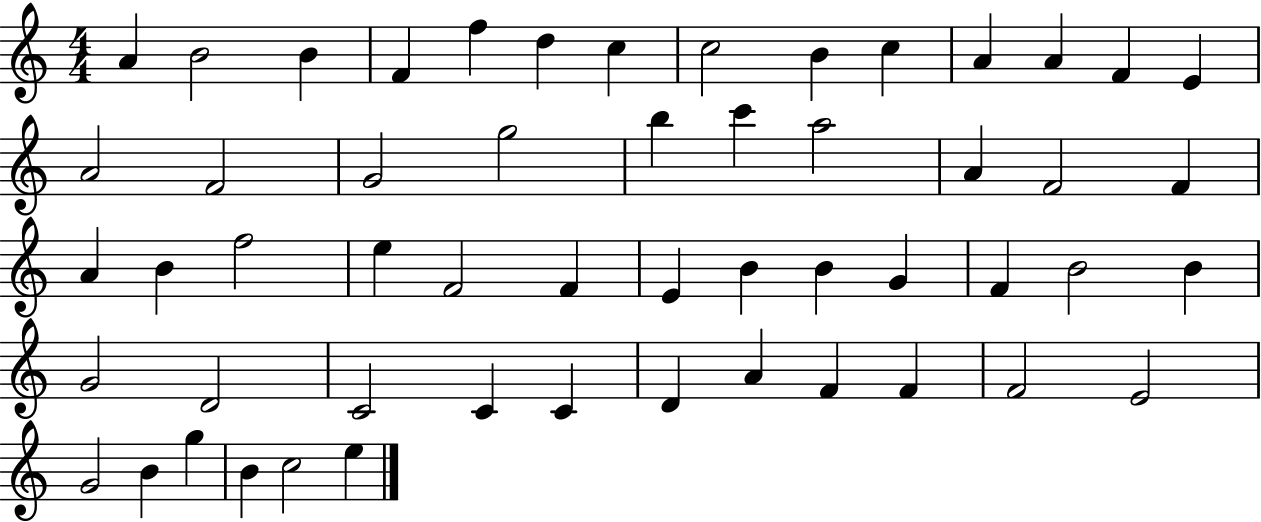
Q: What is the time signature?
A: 4/4